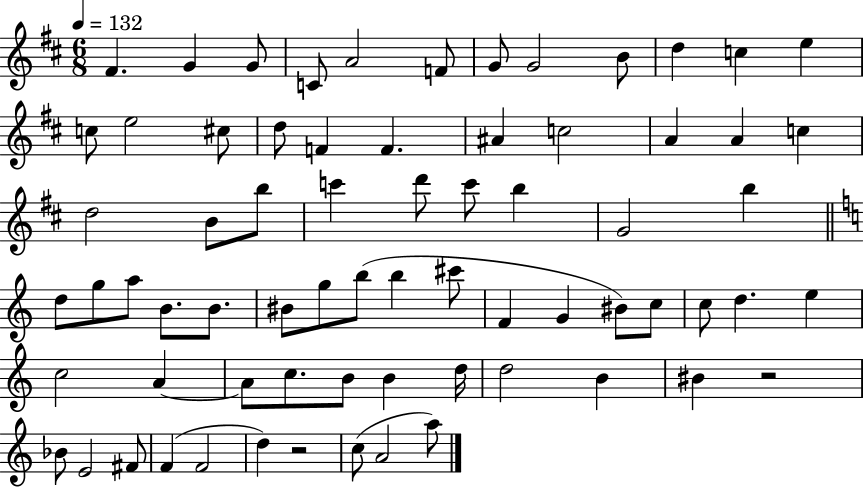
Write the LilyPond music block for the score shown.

{
  \clef treble
  \numericTimeSignature
  \time 6/8
  \key d \major
  \tempo 4 = 132
  fis'4. g'4 g'8 | c'8 a'2 f'8 | g'8 g'2 b'8 | d''4 c''4 e''4 | \break c''8 e''2 cis''8 | d''8 f'4 f'4. | ais'4 c''2 | a'4 a'4 c''4 | \break d''2 b'8 b''8 | c'''4 d'''8 c'''8 b''4 | g'2 b''4 | \bar "||" \break \key a \minor d''8 g''8 a''8 b'8. b'8. | bis'8 g''8 b''8( b''4 cis'''8 | f'4 g'4 bis'8) c''8 | c''8 d''4. e''4 | \break c''2 a'4~ | a'8 c''8. b'8 b'4 d''16 | d''2 b'4 | bis'4 r2 | \break bes'8 e'2 fis'8 | f'4( f'2 | d''4) r2 | c''8( a'2 a''8) | \break \bar "|."
}